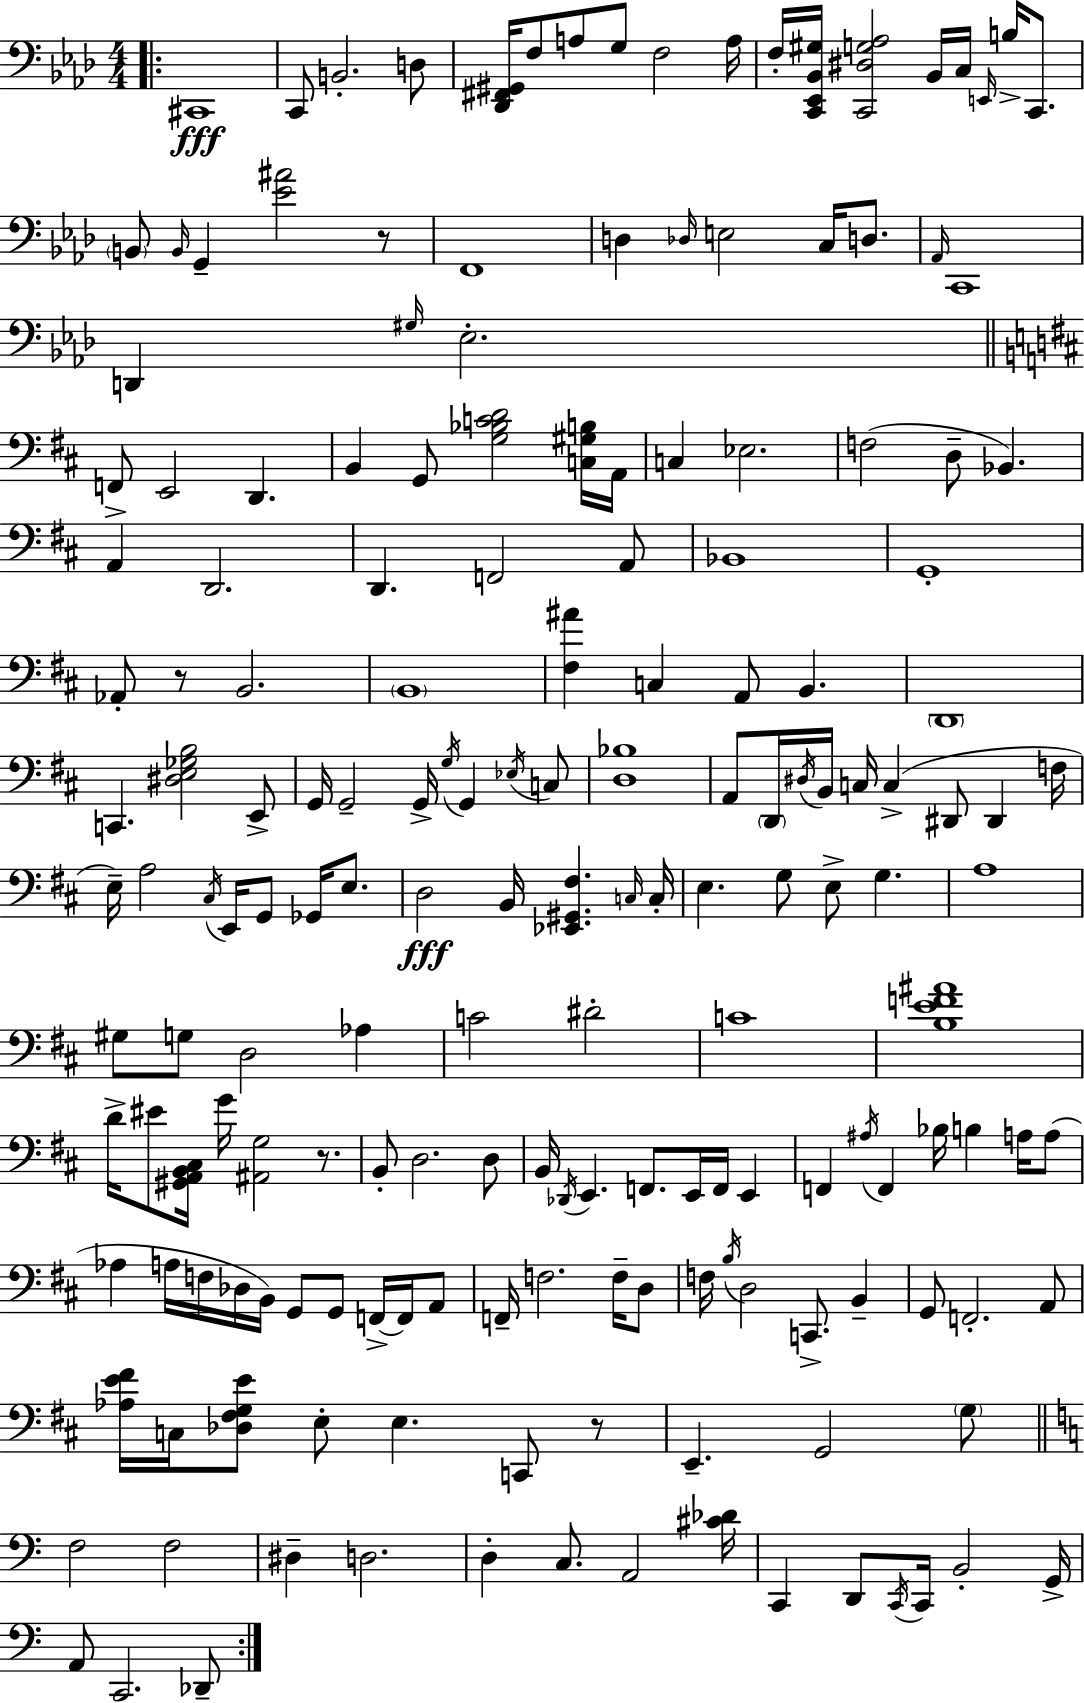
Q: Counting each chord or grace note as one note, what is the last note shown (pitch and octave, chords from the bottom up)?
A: Db2